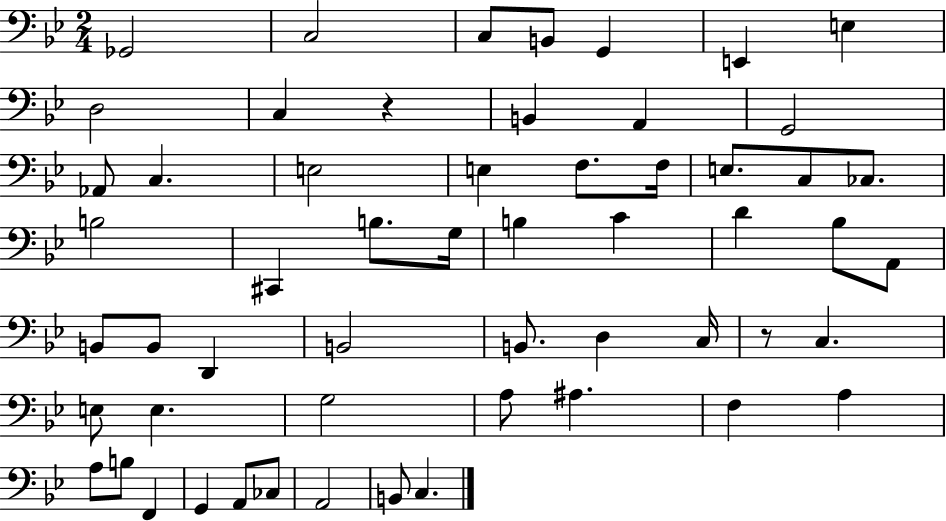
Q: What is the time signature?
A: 2/4